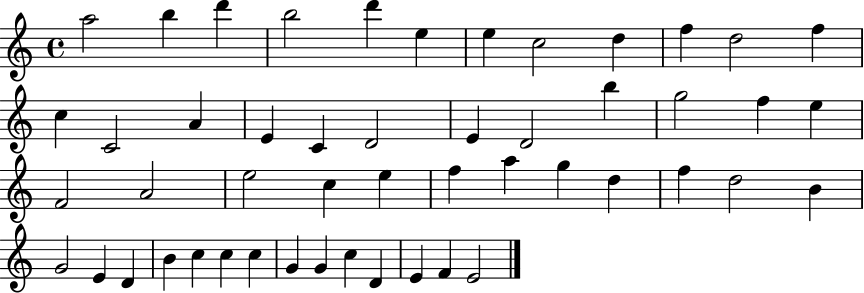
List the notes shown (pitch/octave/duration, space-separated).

A5/h B5/q D6/q B5/h D6/q E5/q E5/q C5/h D5/q F5/q D5/h F5/q C5/q C4/h A4/q E4/q C4/q D4/h E4/q D4/h B5/q G5/h F5/q E5/q F4/h A4/h E5/h C5/q E5/q F5/q A5/q G5/q D5/q F5/q D5/h B4/q G4/h E4/q D4/q B4/q C5/q C5/q C5/q G4/q G4/q C5/q D4/q E4/q F4/q E4/h